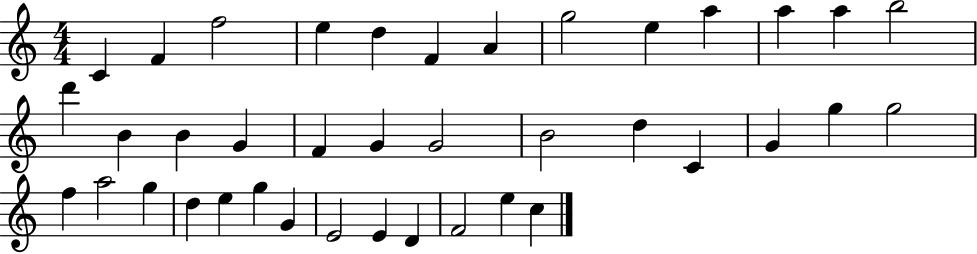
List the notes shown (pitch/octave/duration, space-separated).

C4/q F4/q F5/h E5/q D5/q F4/q A4/q G5/h E5/q A5/q A5/q A5/q B5/h D6/q B4/q B4/q G4/q F4/q G4/q G4/h B4/h D5/q C4/q G4/q G5/q G5/h F5/q A5/h G5/q D5/q E5/q G5/q G4/q E4/h E4/q D4/q F4/h E5/q C5/q